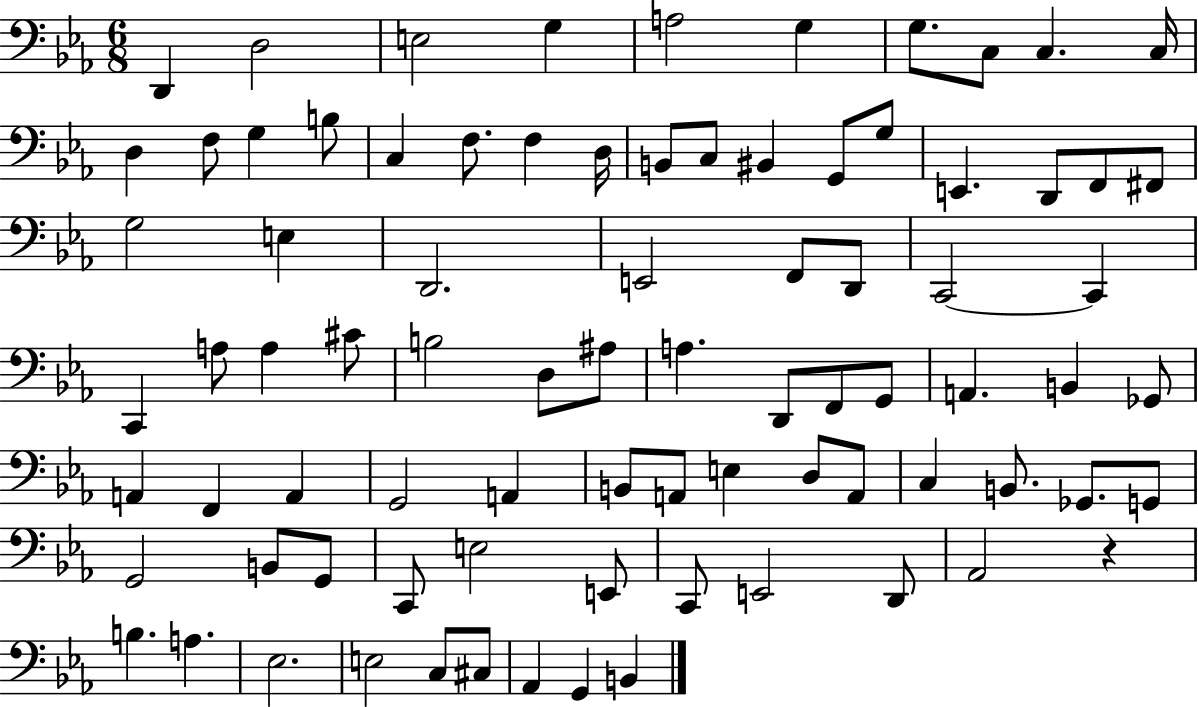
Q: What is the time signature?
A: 6/8